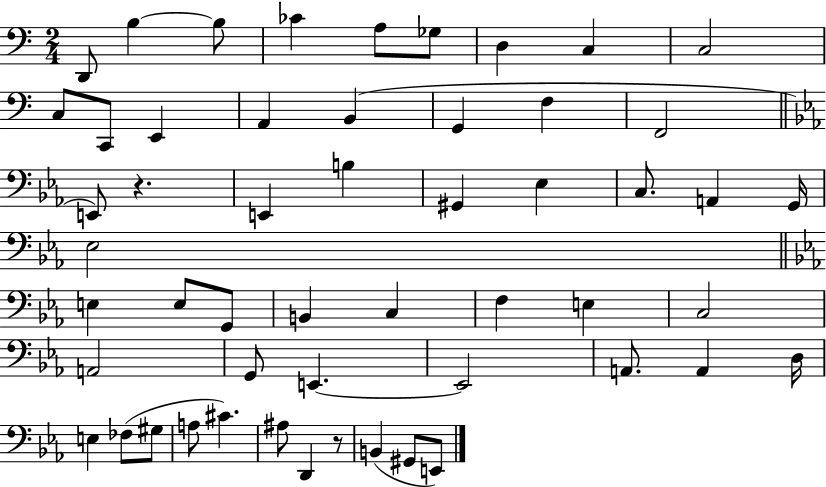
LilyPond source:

{
  \clef bass
  \numericTimeSignature
  \time 2/4
  \key c \major
  d,8 b4~ b8 | ces'4 a8 ges8 | d4 c4 | c2 | \break c8 c,8 e,4 | a,4 b,4( | g,4 f4 | f,2 | \break \bar "||" \break \key ees \major e,8) r4. | e,4 b4 | gis,4 ees4 | c8. a,4 g,16 | \break ees2 | \bar "||" \break \key ees \major e4 e8 g,8 | b,4 c4 | f4 e4 | c2 | \break a,2 | g,8 e,4.~ | e,2 | a,8. a,4 d16 | \break e4 fes8( gis8 | a8 cis'4.) | ais8 d,4 r8 | b,4( gis,8 e,8) | \break \bar "|."
}